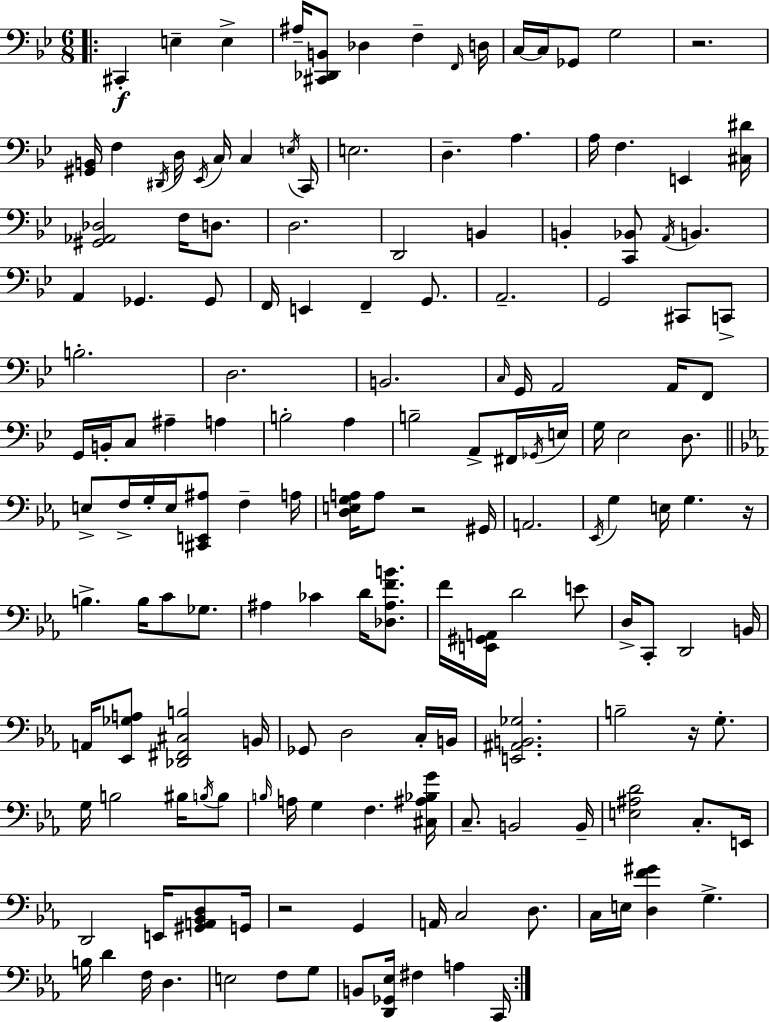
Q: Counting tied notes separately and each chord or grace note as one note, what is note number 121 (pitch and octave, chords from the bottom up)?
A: B3